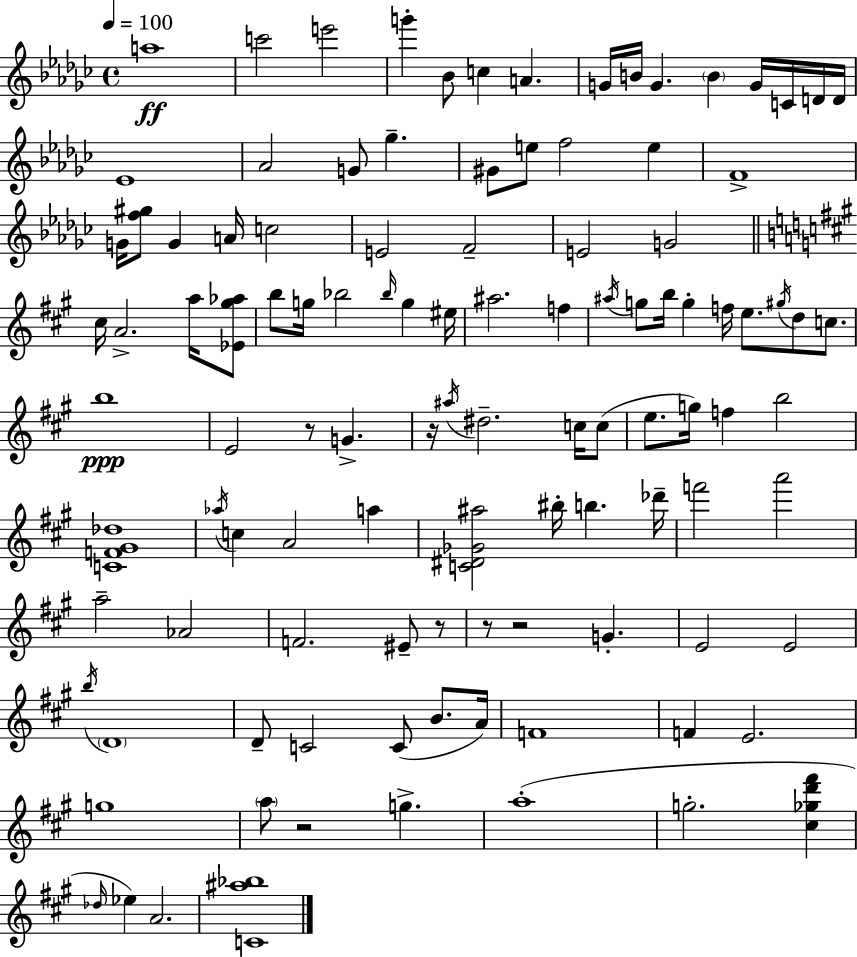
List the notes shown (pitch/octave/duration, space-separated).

A5/w C6/h E6/h G6/q Bb4/e C5/q A4/q. G4/s B4/s G4/q. B4/q G4/s C4/s D4/s D4/s Eb4/w Ab4/h G4/e Gb5/q. G#4/e E5/e F5/h E5/q F4/w G4/s [F5,G#5]/e G4/q A4/s C5/h E4/h F4/h E4/h G4/h C#5/s A4/h. A5/s [Eb4,G#5,Ab5]/e B5/e G5/s Bb5/h {Bb5/s} G5/q E#5/s A#5/h. F5/q {A#5/s} G5/e B5/s G5/q F5/s E5/e. {G#5/s} D5/e C5/e. B5/w E4/h R/e G4/q. R/s {A#5/s} D#5/h. C5/s C5/e E5/e. G5/s F5/q B5/h [C4,F4,G#4,Db5]/w {Ab5/s} C5/q A4/h A5/q [C4,D#4,Gb4,A#5]/h B#5/s B5/q. Db6/s F6/h A6/h A5/h Ab4/h F4/h. E#4/e R/e R/e R/h G4/q. E4/h E4/h {B5/s} D4/w D4/e C4/h C4/e B4/e. A4/s F4/w F4/q E4/h. G5/w A5/e R/h G5/q. A5/w G5/h. [C#5,Gb5,D6,F#6]/q {Db5/s} Eb5/q A4/h. [C4,A#5,Bb5]/w